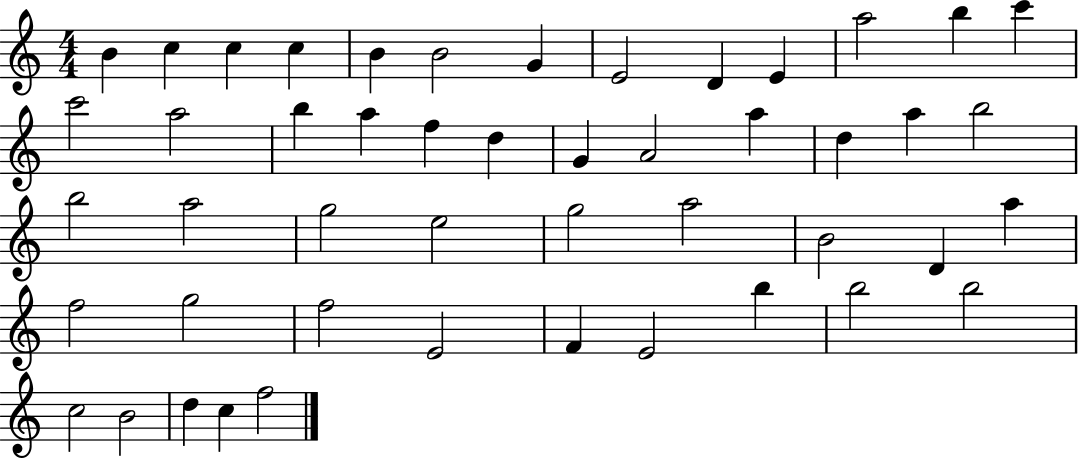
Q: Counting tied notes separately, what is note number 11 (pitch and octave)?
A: A5